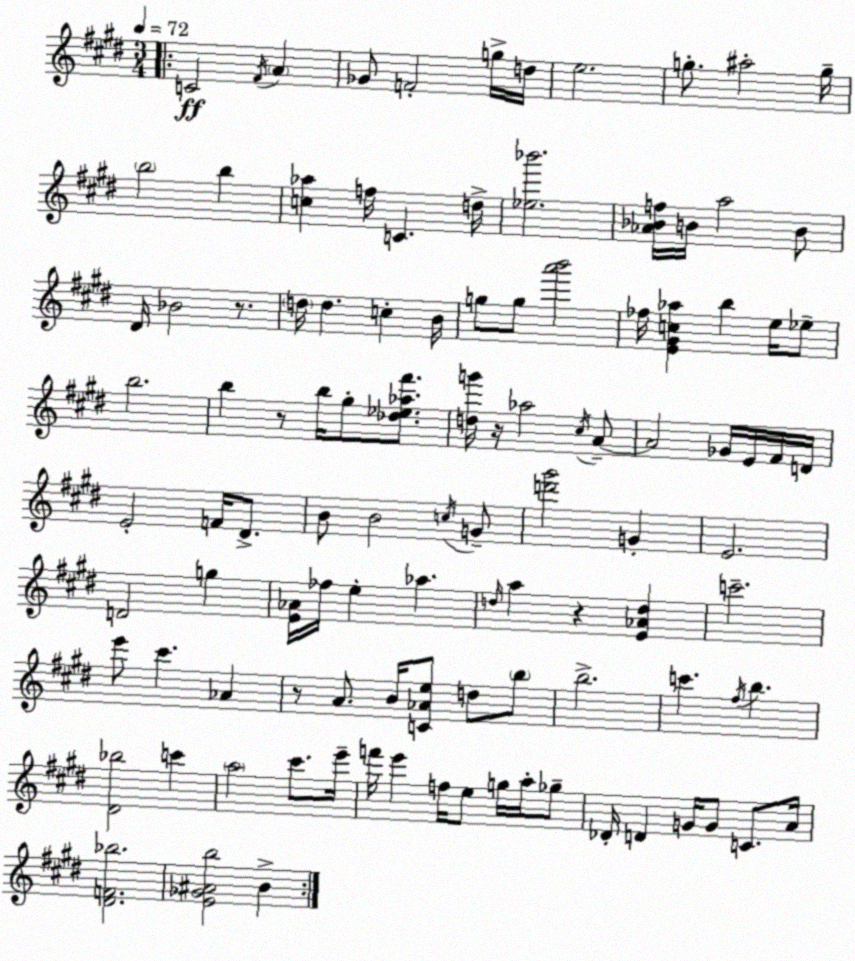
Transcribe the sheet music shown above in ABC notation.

X:1
T:
M:3/4
L:1/8
Q:1/4=72
K:E
|: !ff!=C4 {/F/2} A2 | _G .=F4 !accent!=g/2 =d/2 | e6 | .=g3/2 .^a4 !tenuto!=g/2 |
b4 b2 | [=c_a]2 =f/2 =C3 !accent!=d/2 | [_e_b']6 | [_A_B=f]/2 =B/2 =a4 =B |
D/2 _B4 z3/2 | =d/2 =d3 .=c2 B/2 | =g =g [a'b']4 | _f/2 [EG=c_a]2 b2 e/2 !tenuto!_e |
b6 | b2 z b/2 .g [_d_e_af']3/2 | [=d=g']/2 z/2 _a4 {/c/2} !tenuto!=A- | A4 _G/2 E/2 F/2 =D/2 |
.E4 =F/2 !accent!D3/2 | B B4 {/=c/2} !tenuto!=G | [=d'g']4 .=G2 | E6 |
=D4 =g2 | [E_A]/2 _f/2 .e2 _a3 | {=d/2} a2 z2 [E_A=d]2 | !tenuto!=c'6 |
e' c'3 _A2 | z A3/2 B/2 [=C_Ae] =d b | !accent!b6 | =c'3 {/f/2} b3 |
[D_b]4 =c'2 | a4 c'3/2 !tenuto!e'/2 | =f'/2 e'2 =f/2 e =g/2 .a/2 !tenuto!_g | ._D/2 =D2 =G/2 =G =C3/2 A/2 |
[D=F_b]6 | [E_G^Ab]4 !accent!B2 :|